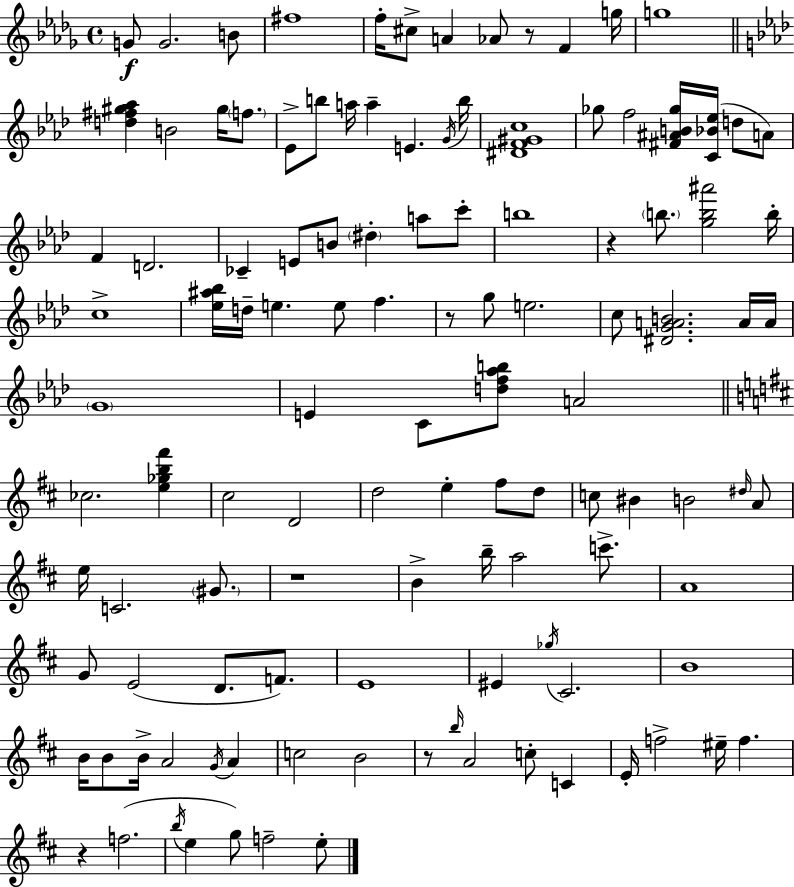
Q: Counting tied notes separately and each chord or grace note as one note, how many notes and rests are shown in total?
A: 116